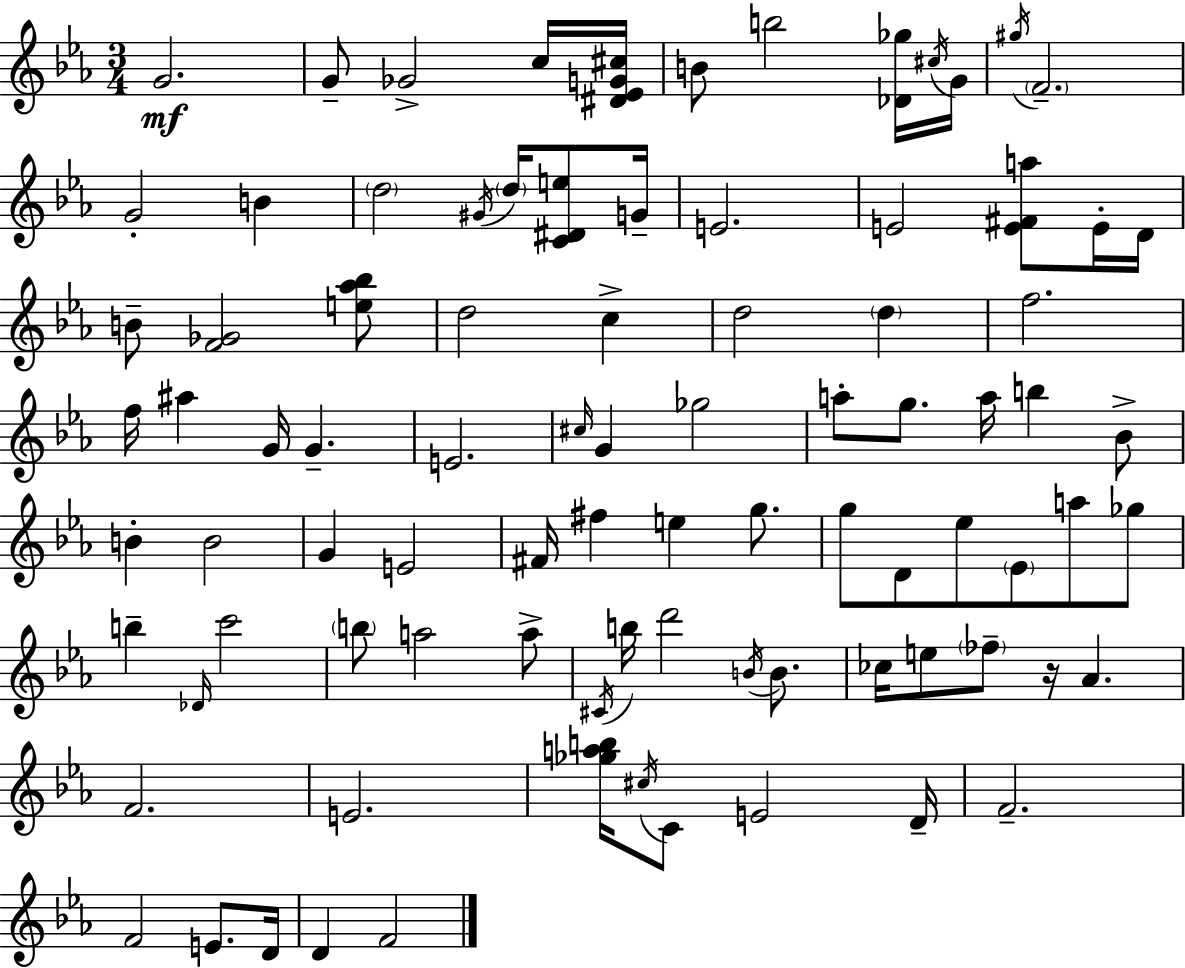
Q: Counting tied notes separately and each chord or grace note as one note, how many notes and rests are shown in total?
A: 88